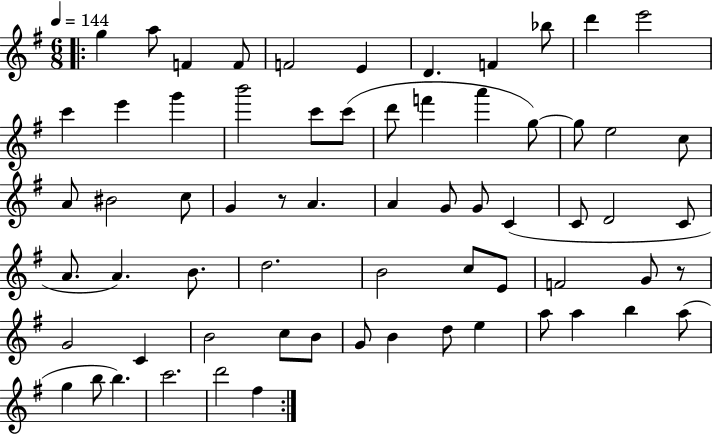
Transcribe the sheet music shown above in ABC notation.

X:1
T:
M:6/8
L:1/8
Q:1/4=144
K:G
|: g2 a =F2 =F | =F4 E2 | D3 =F2 _b | d'2 e'4 |
c'2 e'2 g'2 | b'4 c' (c' | d' =f'2 a'2 g-) | g e4 c |
A ^B4 c | G2 z A3 | A2 G G (C2 | C D4 C |
A3/2 A3) B3/2 | d6 | B4 c E | =F4 G z |
G4 C2 | B4 c B | G B2 d e2 | a a2 b2 (a |
g2 b b3) | c'6 | d'4 f2 :|